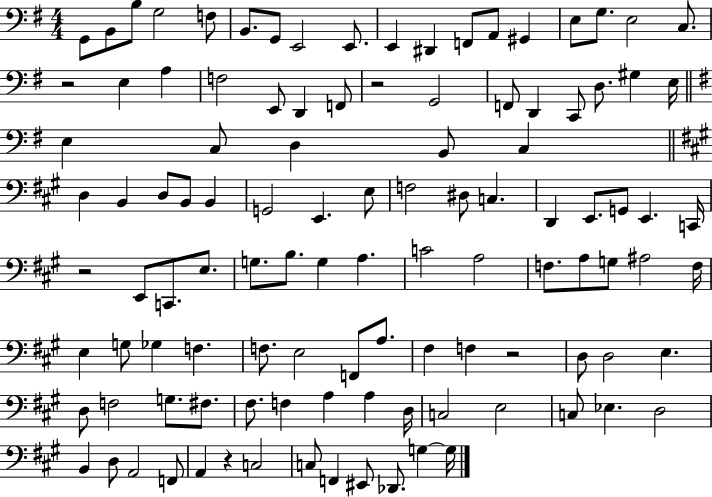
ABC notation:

X:1
T:
M:4/4
L:1/8
K:G clef=bass
G,, B,, B, G,4 =F, | B,,3/2 G,, E,,4 E,,3/2 | E,,2 ^D,,2 =F,, A,, ^G,,2 | E, G,3/2 E,4 C,3/2 |
z4 E,2 A,2 | =F,4 E,, D,,2 =F,, | z4 G,,4 | =F,, D,,2 C,, D,3/2 ^G,2 E,/2 ||
K:Em clef=bass
E,2 C, D,2 B,, C,2 ||
K:A clef=bass
D,2 B,,2 D, B,, B,,2 | =G,,4 E,,3 E, | =F,4 ^D, =C,3 | D,,2 E,,3/2 =G,, E,,3 =C,,/2 |
z4 E,, =C,,3/2 E,3/2 | =G,3/2 B,3/2 =G,2 A,3 | =C4 A,4 | =F,3/2 A, =G, ^A,4 =F,/2 |
E,2 =G, _G,2 =F,3 | =F,3/2 E,4 =F,, A,3/2 | F,2 =F,2 z4 | D, D,4 E,3 |
D, =F,4 =G,3/2 ^F,3/2 | F,3/2 =F,2 A,2 A,2 D,/2 | =C,4 E,4 | =C, _E,3 D,4 |
B,,2 D, A,,4 =F,, | A,,2 z2 =C,4 | =C, =F,,2 ^E,, _D,,3/2 =G,2- =G,/2 |]